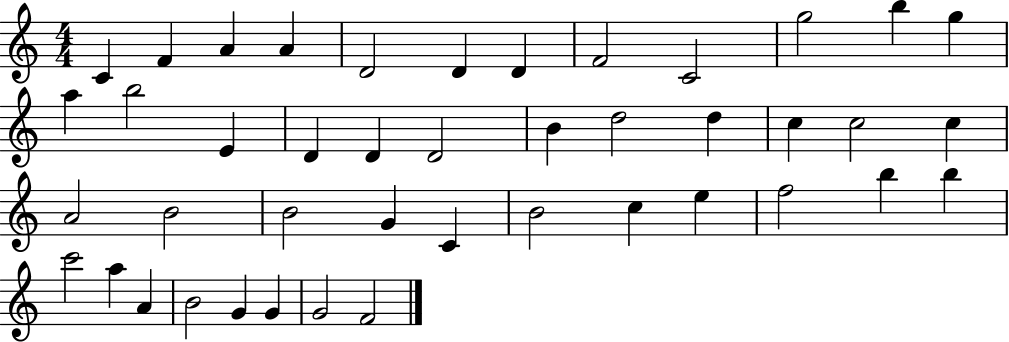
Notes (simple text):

C4/q F4/q A4/q A4/q D4/h D4/q D4/q F4/h C4/h G5/h B5/q G5/q A5/q B5/h E4/q D4/q D4/q D4/h B4/q D5/h D5/q C5/q C5/h C5/q A4/h B4/h B4/h G4/q C4/q B4/h C5/q E5/q F5/h B5/q B5/q C6/h A5/q A4/q B4/h G4/q G4/q G4/h F4/h